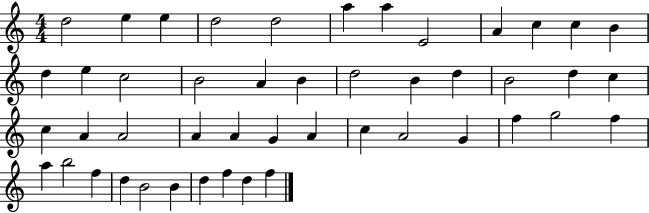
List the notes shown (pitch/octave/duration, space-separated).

D5/h E5/q E5/q D5/h D5/h A5/q A5/q E4/h A4/q C5/q C5/q B4/q D5/q E5/q C5/h B4/h A4/q B4/q D5/h B4/q D5/q B4/h D5/q C5/q C5/q A4/q A4/h A4/q A4/q G4/q A4/q C5/q A4/h G4/q F5/q G5/h F5/q A5/q B5/h F5/q D5/q B4/h B4/q D5/q F5/q D5/q F5/q